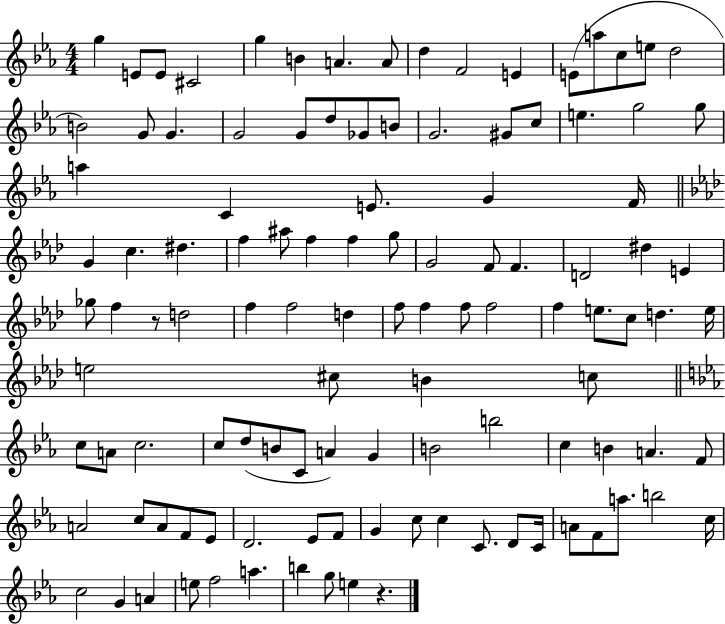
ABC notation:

X:1
T:
M:4/4
L:1/8
K:Eb
g2 =E =E ^C4 | g2 =B2 =A3 =A | d2 F4 =E2 | (=E =a c =e d4 |
=B4) G G3 | G4 G d _G =B | G6 ^G c | =e3 g4 g |
=a2 C2 =E3/2 G2 F/2 ||
K:Ab
G2 c3 ^d3 | f2 ^a f2 f2 g | G4 F F3 | =D4 ^d2 =E2 |
_g f2 z =d4 | f2 f4 =d2 | f f2 f f4 | f2 =e3/2 c =d3 =e/2 |
=e4 ^c =B2 =c ||
K:Cm
c =A c6 | c (d =B C =A2) G2 | =B4 =b4 | c2 =B2 =A3 F |
=A4 c =A F E | D6 E F | G2 c c2 C3/2 D C/2 | =A F =a3/2 =b4 c/2 |
c4 G2 =A2 | =e f4 =a3 | =b2 g =e2 z3 |]